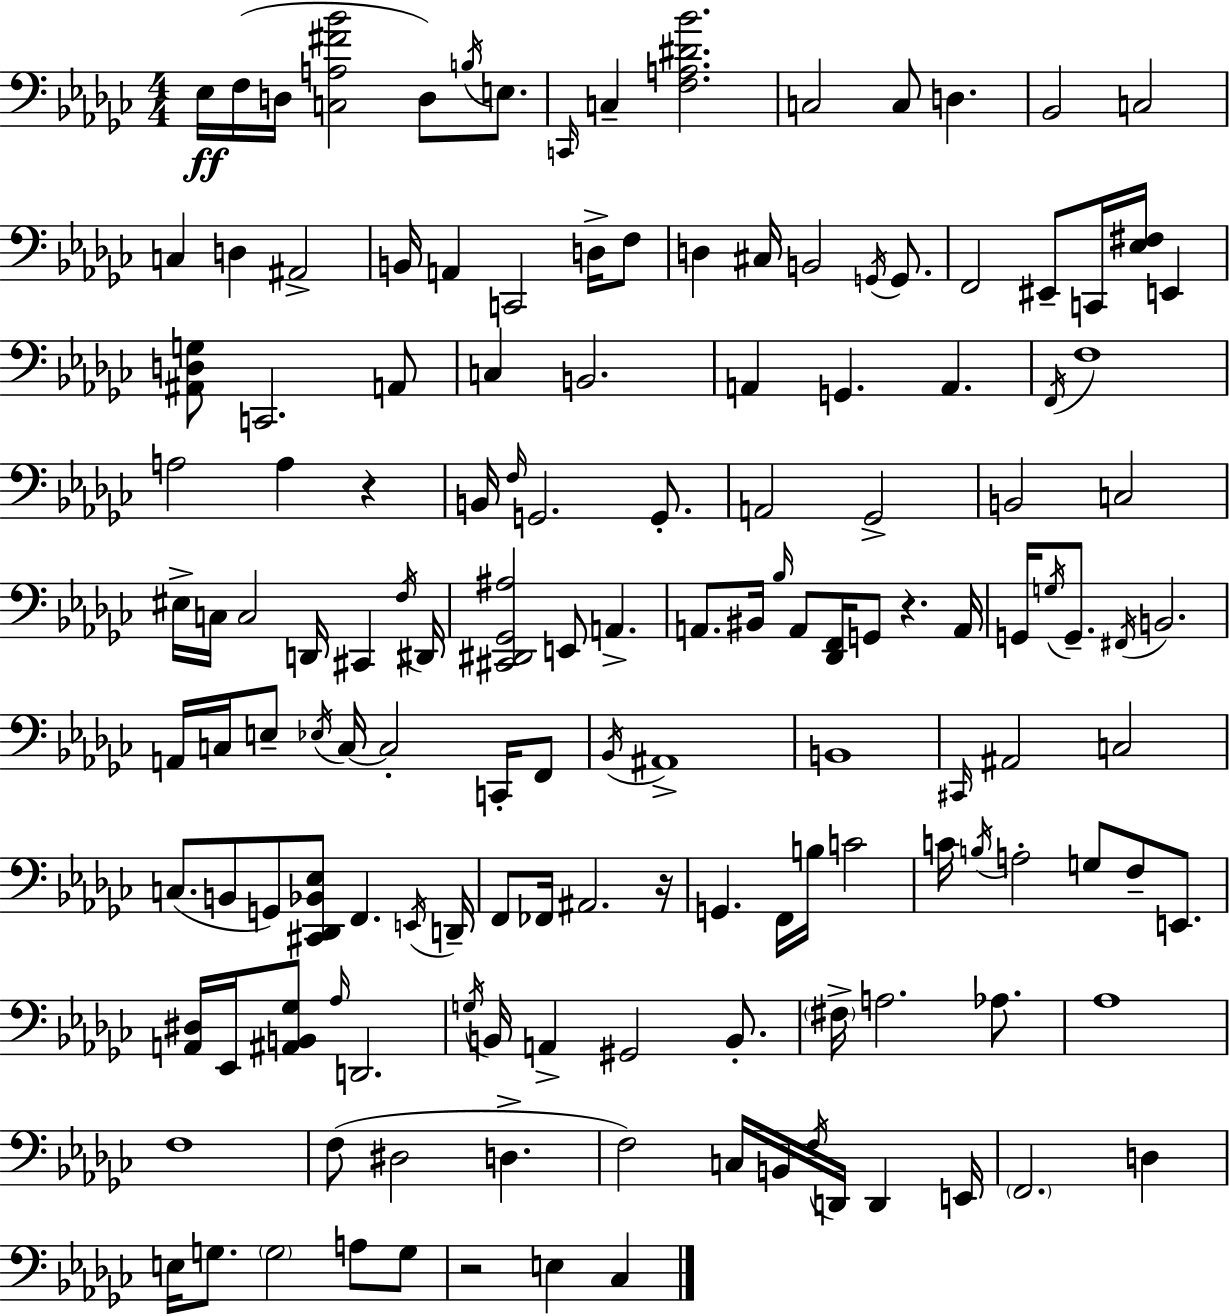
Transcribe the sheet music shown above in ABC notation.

X:1
T:
M:4/4
L:1/8
K:Ebm clef=bass
!ff!E,/2 (F,/2 =D,/2 [=C,=A,^FB]4 =D,) {/=B,/2} =E,3/2 | {=C,,/2} !tenuto!=C,2 [F,=A,^DB]6 | =C,4 =C, =D,3 | B,,4 =C,4 |
=C,2 =D,2 !accent!^A,,4 | =B,,/2 =A,,2 =C,,4 !accent!=D,/2 F, | =D,2 ^C,/2 =B,,4 {/=G,,/2} =G,,3/2 | F,,4 !tenuto!^E,, =C,,/2 [_E,^F,]/2 =E,,2 |
[^A,,=D,=G,] =C,,6 =A,, | =C,2 =B,,6 | =A,,2 =G,,3 =A,,3 | {/F,,/2} F,8 |
=A,4 =A,2 z2 | =B,,/2 {F,/2} =G,,6 .=G,,3/2 | =A,,4 !accent!G,,4 | =B,,4 =C,4 |
!accent!^E,/2 =C,/2 =C,4 =D,,/2 ^C,,2 {/F,/2} ^D,,/2 | [^C,,^D,,G,,^A,]4 =E,, !accent!=A,,3 | =A,,3/2 ^B,,/2 {_B,/2} =A,, [D,,F,,]/2 =G,, z3 =A,,/2 | =G,,/2 {/=G,/2} !tenuto!=G,,3/2 {/^F,,/2} =B,,6 |
=A,,/2 =C,/2 !tenuto!=E, {/_E,/2} =C,/2- .=C,4 .=C,,/2 F,, | {/B,,/2} !accent!^A,,8 | =B,,8 | {^C,,/2} ^A,,4 =C,4 |
(=C,3/2 =B,, =G,,) [^C,,D,,_B,,E,] F,,3 {/=E,,/2} !tenuto!=D,,/2 | F,, _F,,/2 ^A,,6 z/2 | =G,,3 F,,/2 =B,/2 =C4 | =C/2 {/=B,/2} .=A,4 =G, !tenuto!F, =E,,3/2 |
[=A,,^D,]/2 E,,/2 [^A,,=B,,G,] {_A,/2} =D,,6 | {/=G,/2} =B,,/2 !accent!=A,,2 ^G,,4 .=B,,3/2 | !accent!^F,/2 =A,6 _A,3/2 | A,8 |
F,8 | (F, ^D,4 !accent!=D,3 | F,4) =C,/2 =B,,/2 {/F,/2} =D,,/2 =D,,2 =E,,/2 | F,,6 =D,2 |
=E,/2 =G,3/2 =G,4 =A, =G, | z4 =E,2 C,2 |]